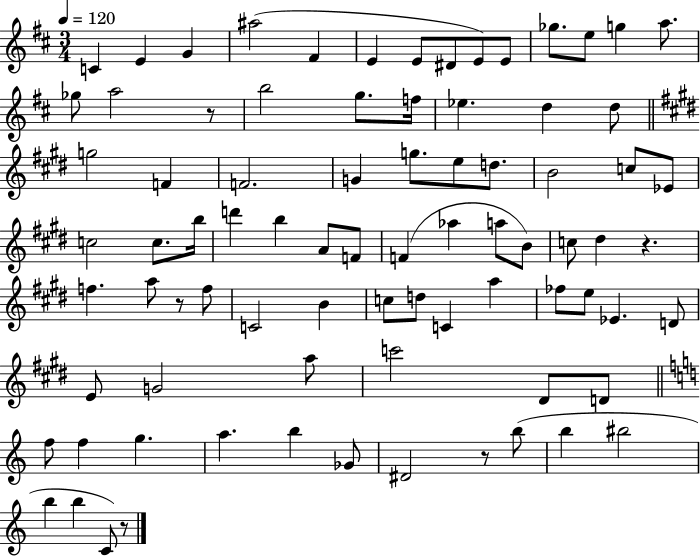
C4/q E4/q G4/q A#5/h F#4/q E4/q E4/e D#4/e E4/e E4/e Gb5/e. E5/e G5/q A5/e. Gb5/e A5/h R/e B5/h G5/e. F5/s Eb5/q. D5/q D5/e G5/h F4/q F4/h. G4/q G5/e. E5/e D5/e. B4/h C5/e Eb4/e C5/h C5/e. B5/s D6/q B5/q A4/e F4/e F4/q Ab5/q A5/e B4/e C5/e D#5/q R/q. F5/q. A5/e R/e F5/e C4/h B4/q C5/e D5/e C4/q A5/q Fb5/e E5/e Eb4/q. D4/e E4/e G4/h A5/e C6/h D#4/e D4/e F5/e F5/q G5/q. A5/q. B5/q Gb4/e D#4/h R/e B5/e B5/q B#5/h B5/q B5/q C4/e R/e